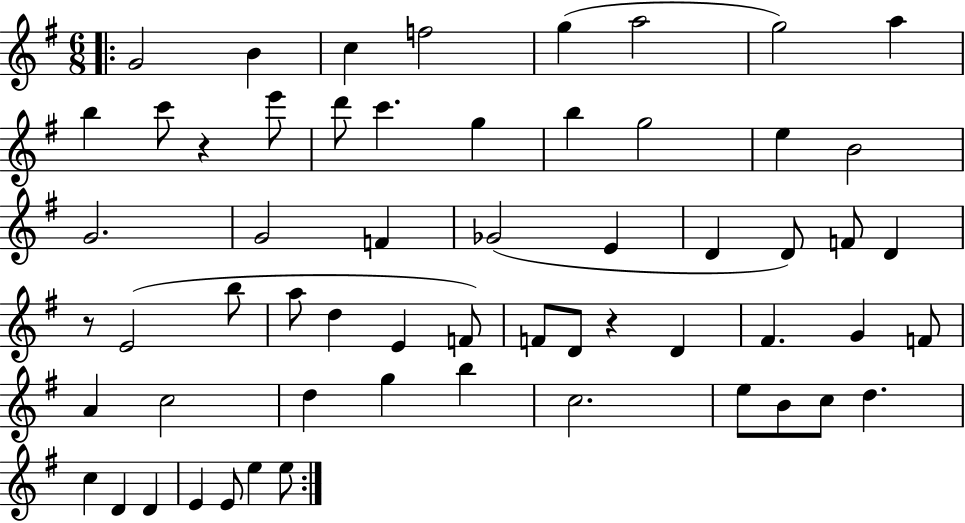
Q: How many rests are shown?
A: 3